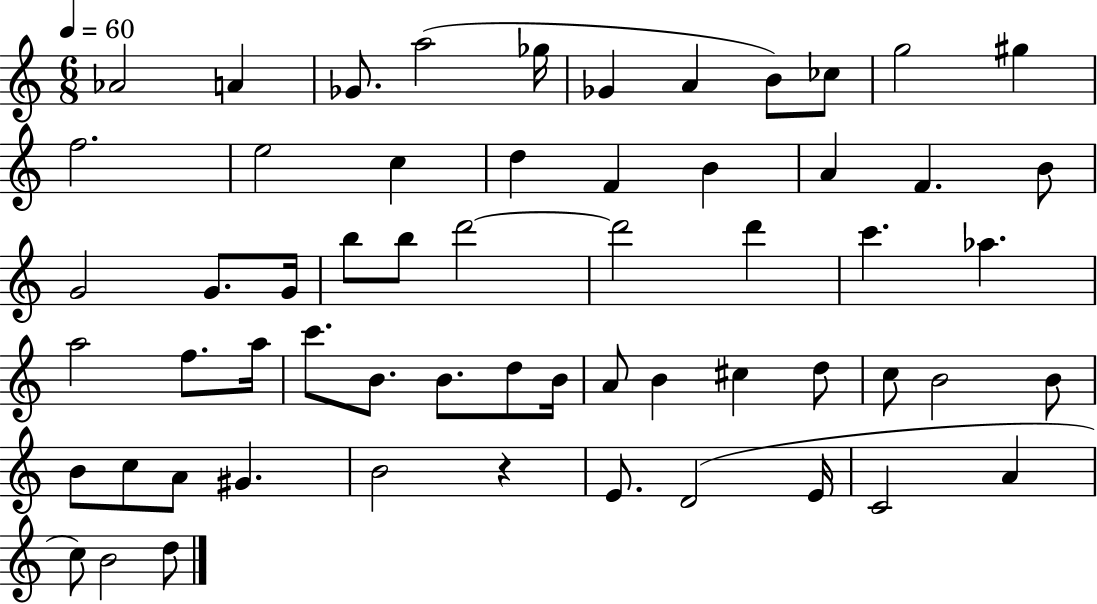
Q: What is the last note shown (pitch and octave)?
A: D5